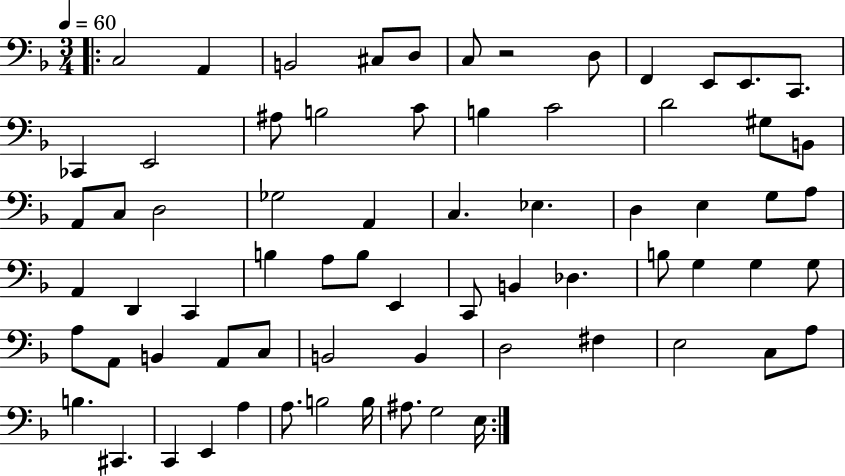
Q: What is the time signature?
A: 3/4